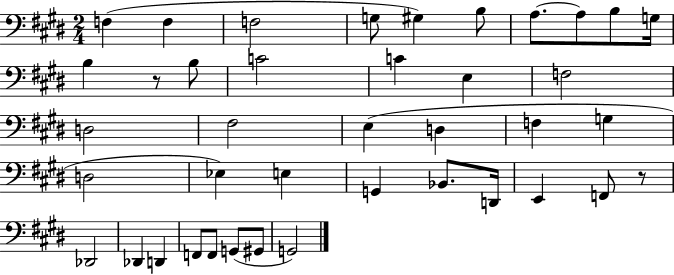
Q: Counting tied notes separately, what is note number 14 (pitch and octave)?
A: C4